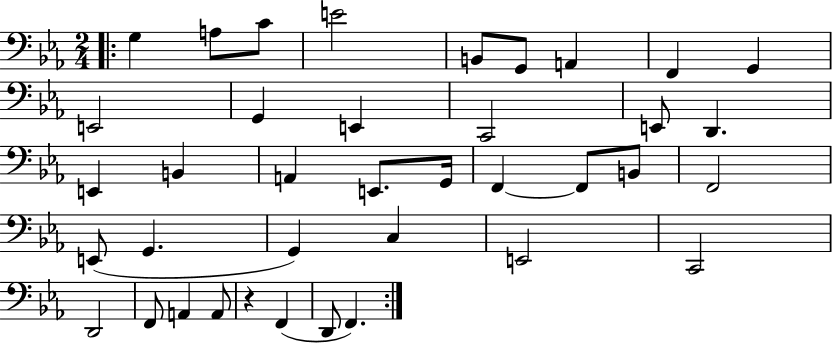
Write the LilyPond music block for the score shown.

{
  \clef bass
  \numericTimeSignature
  \time 2/4
  \key ees \major
  \repeat volta 2 { \bar ".|:" g4 a8 c'8 | e'2 | b,8 g,8 a,4 | f,4 g,4 | \break e,2 | g,4 e,4 | c,2 | e,8 d,4. | \break e,4 b,4 | a,4 e,8. g,16 | f,4~ f,8 b,8 | f,2 | \break e,8( g,4. | g,4) c4 | e,2 | c,2 | \break d,2 | f,8 a,4 a,8 | r4 f,4( | d,8 f,4.) | \break }
}